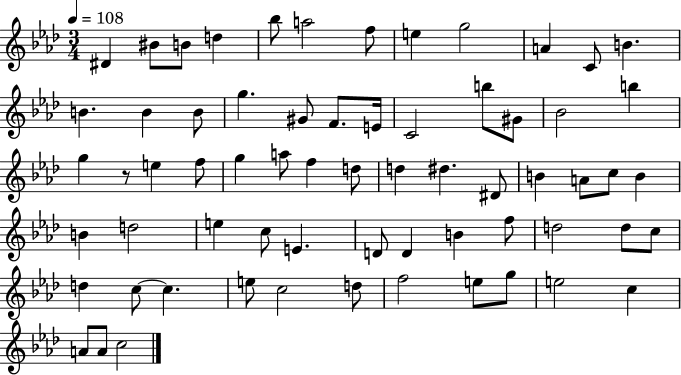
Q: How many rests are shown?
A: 1